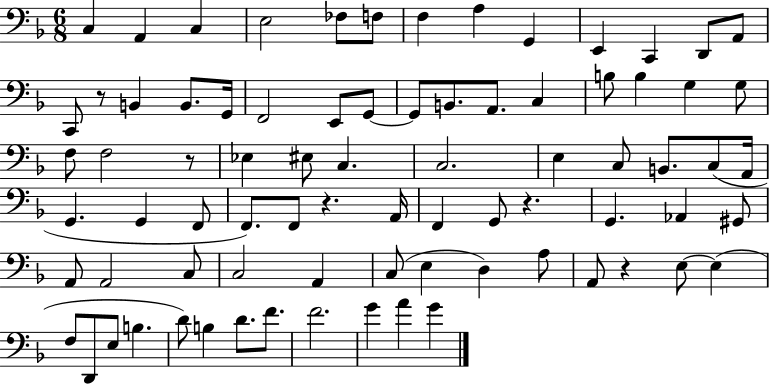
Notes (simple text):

C3/q A2/q C3/q E3/h Fb3/e F3/e F3/q A3/q G2/q E2/q C2/q D2/e A2/e C2/e R/e B2/q B2/e. G2/s F2/h E2/e G2/e G2/e B2/e. A2/e. C3/q B3/e B3/q G3/q G3/e F3/e F3/h R/e Eb3/q E#3/e C3/q. C3/h. E3/q C3/e B2/e. C3/e A2/s G2/q. G2/q F2/e F2/e. F2/e R/q. A2/s F2/q G2/e R/q. G2/q. Ab2/q G#2/e A2/e A2/h C3/e C3/h A2/q C3/e E3/q D3/q A3/e A2/e R/q E3/e E3/q F3/e D2/e E3/e B3/q. D4/e B3/q D4/e. F4/e. F4/h. G4/q A4/q G4/q